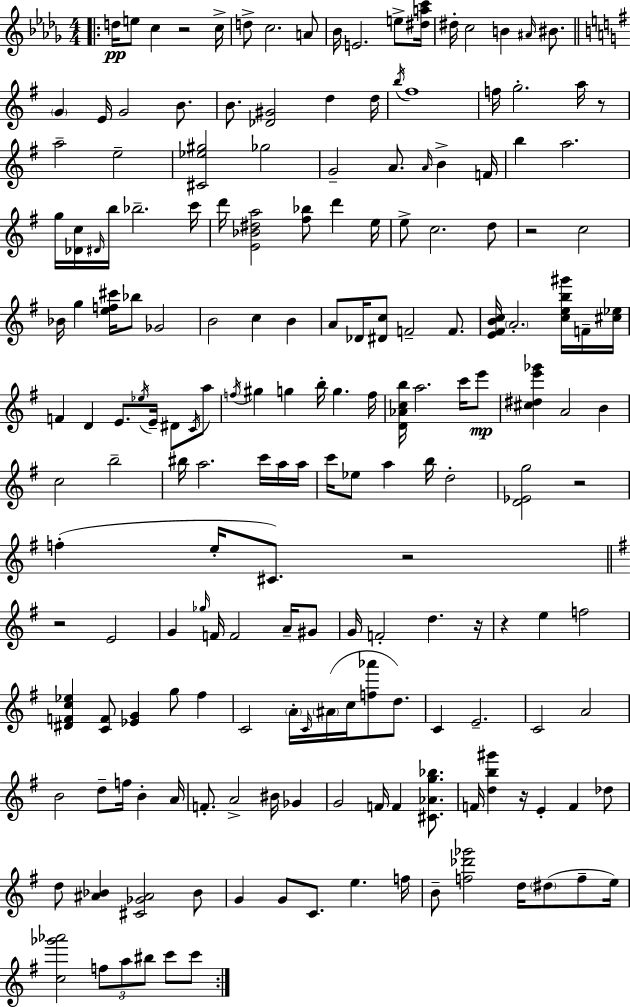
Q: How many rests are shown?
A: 9